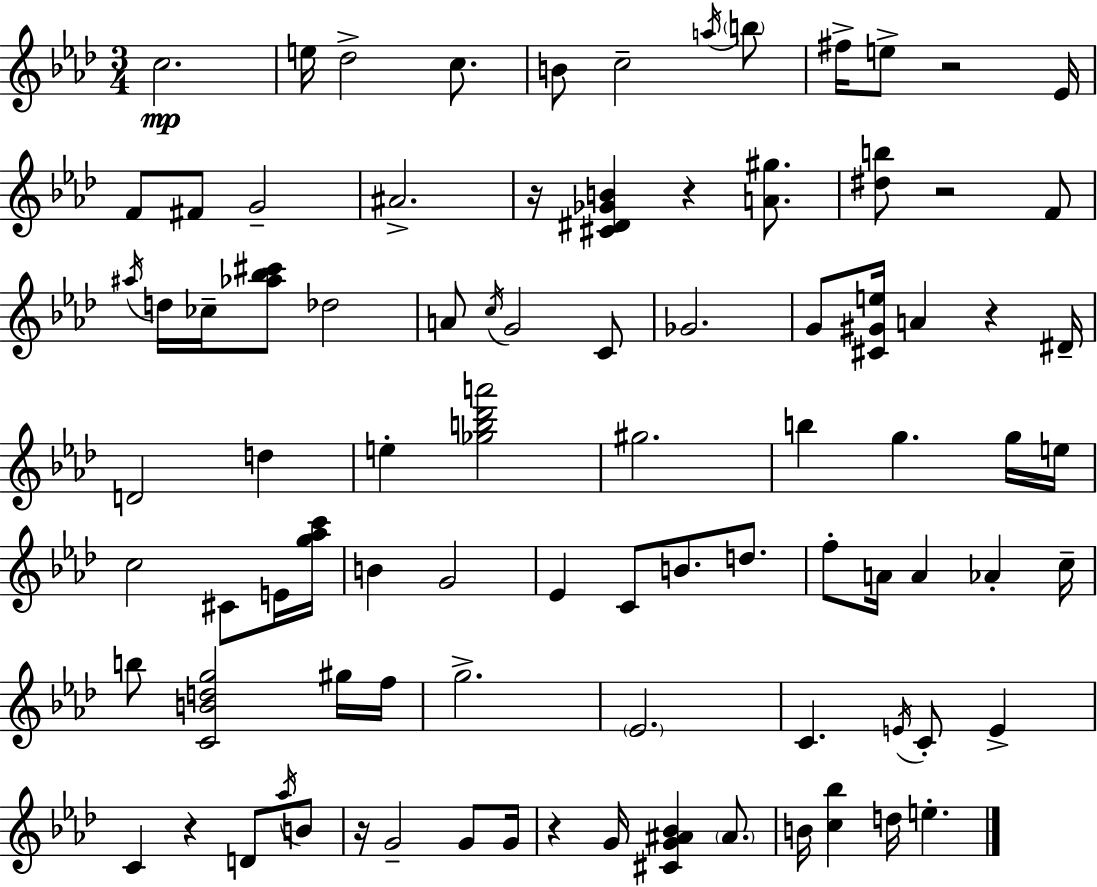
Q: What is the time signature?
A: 3/4